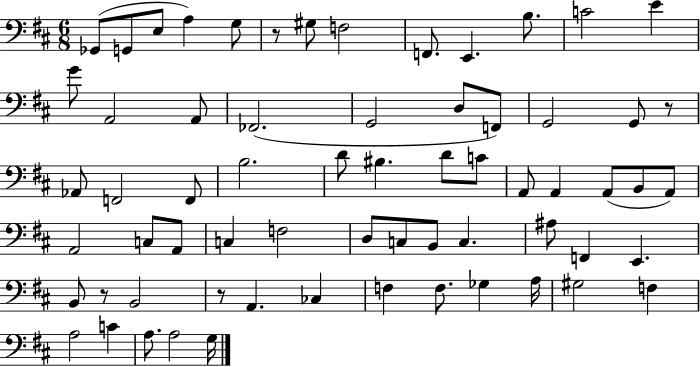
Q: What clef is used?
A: bass